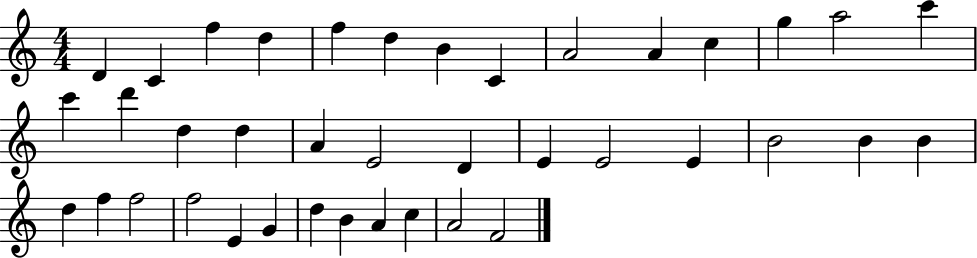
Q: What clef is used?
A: treble